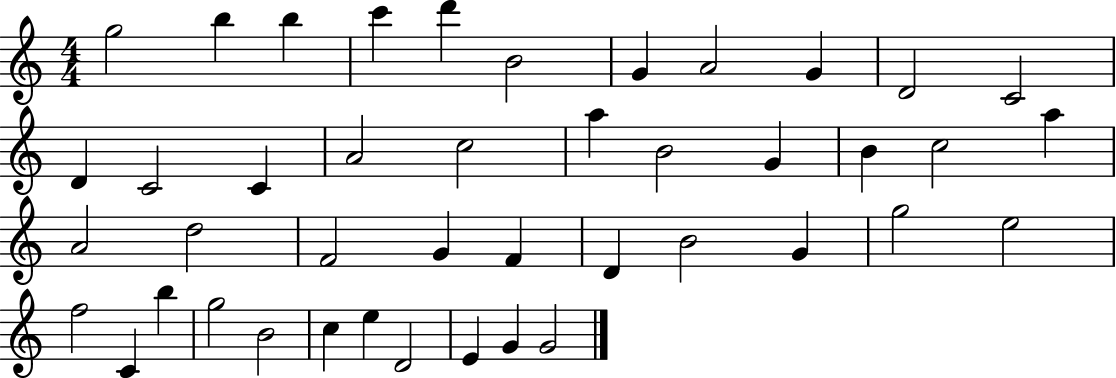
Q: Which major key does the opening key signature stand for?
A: C major